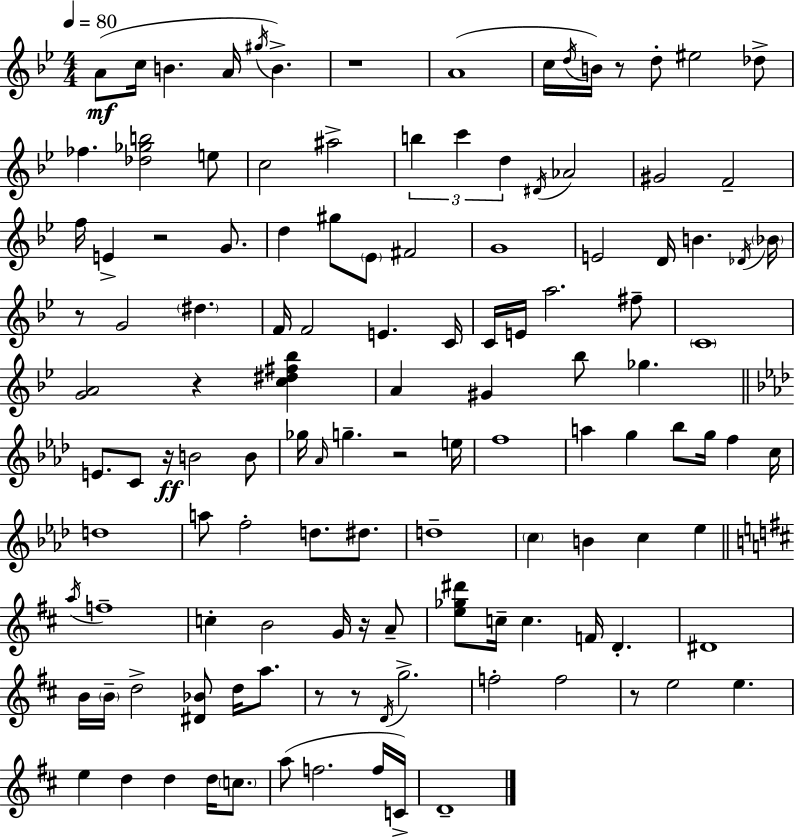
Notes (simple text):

A4/e C5/s B4/q. A4/s {G#5/s} B4/q. R/w A4/w C5/s {D5/s} B4/s R/e D5/e E#5/h Db5/e Fb5/q. [Db5,Gb5,B5]/h E5/e C5/h A#5/h 3(B5/q C6/q D5/q) {D#4/s} Ab4/h G#4/h F4/h F5/s E4/q R/h G4/e. D5/q G#5/e Eb4/e F#4/h G4/w E4/h D4/s B4/q. {Db4/s} Bb4/s R/e G4/h D#5/q. F4/s F4/h E4/q. C4/s C4/s E4/s A5/h. F#5/e C4/w [G4,A4]/h R/q [C5,D#5,F#5,Bb5]/q A4/q G#4/q Bb5/e Gb5/q. E4/e. C4/e R/s B4/h B4/e Gb5/s {Ab4/s} G5/q. R/h E5/s F5/w A5/q G5/q Bb5/e G5/s F5/q C5/s D5/w A5/e F5/h D5/e. D#5/e. D5/w C5/q B4/q C5/q Eb5/q {A5/s} F5/w C5/q B4/h G4/s R/s A4/e [E5,Gb5,D#6]/e C5/s C5/q. F4/s D4/q. D#4/w B4/s B4/s D5/h [D#4,Bb4]/e D5/s A5/e. R/e R/e {D4/s} G5/h. F5/h F5/h R/e E5/h E5/q. E5/q D5/q D5/q D5/s C5/e. A5/e F5/h. F5/s C4/s D4/w